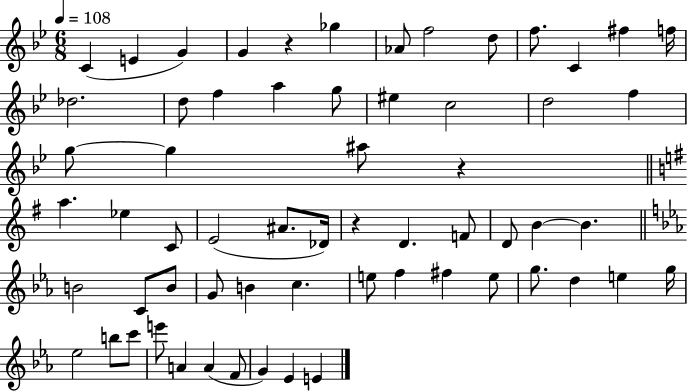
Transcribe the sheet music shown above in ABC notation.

X:1
T:
M:6/8
L:1/8
Q:1/4=108
K:Bb
(C2 =E2 G2) | G2 z2 _g2 | _A f4 d | f3/2 C2 ^f2 =f/2 |
_d6 | d f2 a2 g | ^e2 c4 | d4 f2 |
g- g2 ^a z2 ||
K:G
a3 _e2 C | (E4 ^A3/2 _D/2) | z2 D3 =F | D B2- B3 ||
K:Cm
=B4 C =B | G =B2 c3 | =e f2 ^f2 =e | g3/2 d2 =e2 g/2 |
e4 =b c' | =e' =A2 (=A2 F | G2) E2 =E2 |]